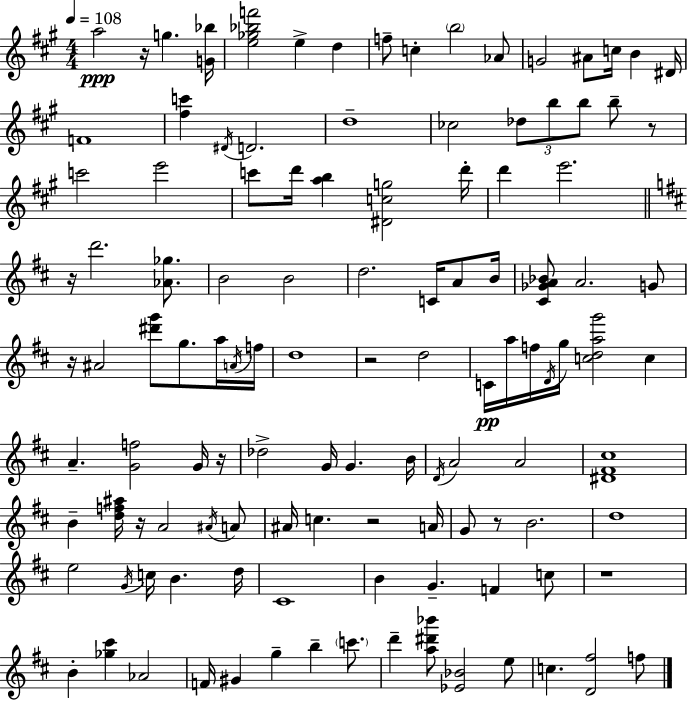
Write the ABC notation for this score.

X:1
T:
M:4/4
L:1/8
Q:1/4=108
K:A
!ppp!a4 z/2 =g3 [=G_b]/2 | [e_g_b=f']4 !accent!e2 d2 | !tenuto!=f .=c2 b4 _A | =G4 ^A =c/2 B2 ^D/2 |
=F8 | [f=c']2 {/^D/2} =D6 | !tenuto!d8 | _c4 (3_d b b !tenuto!b z |
=c'4 e'4 | =c' d'/2 [ab]2 [^D=c=g]4 .=d'/2 | d'2 e'6 ||
K:D
z/2 d'6 [_A_g]3/2 | B4 B4 | d6 =C/2 A B/2 | [C_GA_B] A6 =G |
z/2 ^A4 [^d'g'] g3/2 =a/2 {/=A/2} =f/2 | d8 | z4 d4 | !pp!=C/2 a/2 =f/2 {/D/2} g/2 [=cdag']4 =c2 |
!tenuto!A3 [G=f]4 G/2 z/2 | !accent!_d4 G/2 G3 B/2 | {/D/2} A4 A4 | [^DFc]8 |
!tenuto!B2 [d=f^a]/2 z/2 =A4 {/^A/2} =A | ^A/2 =c3 z4 =A/2 | G z B6 | d8 |
e4 {/G/2} =c/2 B3 d/2 | C8 | B2 !tenuto!G3 =F2 =c | z8 |
.B2 [_gc']2 _A4 | =F/2 ^G2 !tenuto!=g2 !tenuto!b2 =c'3/2 | !tenuto!d'2 [a^d'_b'] [_E_B]4 =e | =c3 [Df]4 =f |]